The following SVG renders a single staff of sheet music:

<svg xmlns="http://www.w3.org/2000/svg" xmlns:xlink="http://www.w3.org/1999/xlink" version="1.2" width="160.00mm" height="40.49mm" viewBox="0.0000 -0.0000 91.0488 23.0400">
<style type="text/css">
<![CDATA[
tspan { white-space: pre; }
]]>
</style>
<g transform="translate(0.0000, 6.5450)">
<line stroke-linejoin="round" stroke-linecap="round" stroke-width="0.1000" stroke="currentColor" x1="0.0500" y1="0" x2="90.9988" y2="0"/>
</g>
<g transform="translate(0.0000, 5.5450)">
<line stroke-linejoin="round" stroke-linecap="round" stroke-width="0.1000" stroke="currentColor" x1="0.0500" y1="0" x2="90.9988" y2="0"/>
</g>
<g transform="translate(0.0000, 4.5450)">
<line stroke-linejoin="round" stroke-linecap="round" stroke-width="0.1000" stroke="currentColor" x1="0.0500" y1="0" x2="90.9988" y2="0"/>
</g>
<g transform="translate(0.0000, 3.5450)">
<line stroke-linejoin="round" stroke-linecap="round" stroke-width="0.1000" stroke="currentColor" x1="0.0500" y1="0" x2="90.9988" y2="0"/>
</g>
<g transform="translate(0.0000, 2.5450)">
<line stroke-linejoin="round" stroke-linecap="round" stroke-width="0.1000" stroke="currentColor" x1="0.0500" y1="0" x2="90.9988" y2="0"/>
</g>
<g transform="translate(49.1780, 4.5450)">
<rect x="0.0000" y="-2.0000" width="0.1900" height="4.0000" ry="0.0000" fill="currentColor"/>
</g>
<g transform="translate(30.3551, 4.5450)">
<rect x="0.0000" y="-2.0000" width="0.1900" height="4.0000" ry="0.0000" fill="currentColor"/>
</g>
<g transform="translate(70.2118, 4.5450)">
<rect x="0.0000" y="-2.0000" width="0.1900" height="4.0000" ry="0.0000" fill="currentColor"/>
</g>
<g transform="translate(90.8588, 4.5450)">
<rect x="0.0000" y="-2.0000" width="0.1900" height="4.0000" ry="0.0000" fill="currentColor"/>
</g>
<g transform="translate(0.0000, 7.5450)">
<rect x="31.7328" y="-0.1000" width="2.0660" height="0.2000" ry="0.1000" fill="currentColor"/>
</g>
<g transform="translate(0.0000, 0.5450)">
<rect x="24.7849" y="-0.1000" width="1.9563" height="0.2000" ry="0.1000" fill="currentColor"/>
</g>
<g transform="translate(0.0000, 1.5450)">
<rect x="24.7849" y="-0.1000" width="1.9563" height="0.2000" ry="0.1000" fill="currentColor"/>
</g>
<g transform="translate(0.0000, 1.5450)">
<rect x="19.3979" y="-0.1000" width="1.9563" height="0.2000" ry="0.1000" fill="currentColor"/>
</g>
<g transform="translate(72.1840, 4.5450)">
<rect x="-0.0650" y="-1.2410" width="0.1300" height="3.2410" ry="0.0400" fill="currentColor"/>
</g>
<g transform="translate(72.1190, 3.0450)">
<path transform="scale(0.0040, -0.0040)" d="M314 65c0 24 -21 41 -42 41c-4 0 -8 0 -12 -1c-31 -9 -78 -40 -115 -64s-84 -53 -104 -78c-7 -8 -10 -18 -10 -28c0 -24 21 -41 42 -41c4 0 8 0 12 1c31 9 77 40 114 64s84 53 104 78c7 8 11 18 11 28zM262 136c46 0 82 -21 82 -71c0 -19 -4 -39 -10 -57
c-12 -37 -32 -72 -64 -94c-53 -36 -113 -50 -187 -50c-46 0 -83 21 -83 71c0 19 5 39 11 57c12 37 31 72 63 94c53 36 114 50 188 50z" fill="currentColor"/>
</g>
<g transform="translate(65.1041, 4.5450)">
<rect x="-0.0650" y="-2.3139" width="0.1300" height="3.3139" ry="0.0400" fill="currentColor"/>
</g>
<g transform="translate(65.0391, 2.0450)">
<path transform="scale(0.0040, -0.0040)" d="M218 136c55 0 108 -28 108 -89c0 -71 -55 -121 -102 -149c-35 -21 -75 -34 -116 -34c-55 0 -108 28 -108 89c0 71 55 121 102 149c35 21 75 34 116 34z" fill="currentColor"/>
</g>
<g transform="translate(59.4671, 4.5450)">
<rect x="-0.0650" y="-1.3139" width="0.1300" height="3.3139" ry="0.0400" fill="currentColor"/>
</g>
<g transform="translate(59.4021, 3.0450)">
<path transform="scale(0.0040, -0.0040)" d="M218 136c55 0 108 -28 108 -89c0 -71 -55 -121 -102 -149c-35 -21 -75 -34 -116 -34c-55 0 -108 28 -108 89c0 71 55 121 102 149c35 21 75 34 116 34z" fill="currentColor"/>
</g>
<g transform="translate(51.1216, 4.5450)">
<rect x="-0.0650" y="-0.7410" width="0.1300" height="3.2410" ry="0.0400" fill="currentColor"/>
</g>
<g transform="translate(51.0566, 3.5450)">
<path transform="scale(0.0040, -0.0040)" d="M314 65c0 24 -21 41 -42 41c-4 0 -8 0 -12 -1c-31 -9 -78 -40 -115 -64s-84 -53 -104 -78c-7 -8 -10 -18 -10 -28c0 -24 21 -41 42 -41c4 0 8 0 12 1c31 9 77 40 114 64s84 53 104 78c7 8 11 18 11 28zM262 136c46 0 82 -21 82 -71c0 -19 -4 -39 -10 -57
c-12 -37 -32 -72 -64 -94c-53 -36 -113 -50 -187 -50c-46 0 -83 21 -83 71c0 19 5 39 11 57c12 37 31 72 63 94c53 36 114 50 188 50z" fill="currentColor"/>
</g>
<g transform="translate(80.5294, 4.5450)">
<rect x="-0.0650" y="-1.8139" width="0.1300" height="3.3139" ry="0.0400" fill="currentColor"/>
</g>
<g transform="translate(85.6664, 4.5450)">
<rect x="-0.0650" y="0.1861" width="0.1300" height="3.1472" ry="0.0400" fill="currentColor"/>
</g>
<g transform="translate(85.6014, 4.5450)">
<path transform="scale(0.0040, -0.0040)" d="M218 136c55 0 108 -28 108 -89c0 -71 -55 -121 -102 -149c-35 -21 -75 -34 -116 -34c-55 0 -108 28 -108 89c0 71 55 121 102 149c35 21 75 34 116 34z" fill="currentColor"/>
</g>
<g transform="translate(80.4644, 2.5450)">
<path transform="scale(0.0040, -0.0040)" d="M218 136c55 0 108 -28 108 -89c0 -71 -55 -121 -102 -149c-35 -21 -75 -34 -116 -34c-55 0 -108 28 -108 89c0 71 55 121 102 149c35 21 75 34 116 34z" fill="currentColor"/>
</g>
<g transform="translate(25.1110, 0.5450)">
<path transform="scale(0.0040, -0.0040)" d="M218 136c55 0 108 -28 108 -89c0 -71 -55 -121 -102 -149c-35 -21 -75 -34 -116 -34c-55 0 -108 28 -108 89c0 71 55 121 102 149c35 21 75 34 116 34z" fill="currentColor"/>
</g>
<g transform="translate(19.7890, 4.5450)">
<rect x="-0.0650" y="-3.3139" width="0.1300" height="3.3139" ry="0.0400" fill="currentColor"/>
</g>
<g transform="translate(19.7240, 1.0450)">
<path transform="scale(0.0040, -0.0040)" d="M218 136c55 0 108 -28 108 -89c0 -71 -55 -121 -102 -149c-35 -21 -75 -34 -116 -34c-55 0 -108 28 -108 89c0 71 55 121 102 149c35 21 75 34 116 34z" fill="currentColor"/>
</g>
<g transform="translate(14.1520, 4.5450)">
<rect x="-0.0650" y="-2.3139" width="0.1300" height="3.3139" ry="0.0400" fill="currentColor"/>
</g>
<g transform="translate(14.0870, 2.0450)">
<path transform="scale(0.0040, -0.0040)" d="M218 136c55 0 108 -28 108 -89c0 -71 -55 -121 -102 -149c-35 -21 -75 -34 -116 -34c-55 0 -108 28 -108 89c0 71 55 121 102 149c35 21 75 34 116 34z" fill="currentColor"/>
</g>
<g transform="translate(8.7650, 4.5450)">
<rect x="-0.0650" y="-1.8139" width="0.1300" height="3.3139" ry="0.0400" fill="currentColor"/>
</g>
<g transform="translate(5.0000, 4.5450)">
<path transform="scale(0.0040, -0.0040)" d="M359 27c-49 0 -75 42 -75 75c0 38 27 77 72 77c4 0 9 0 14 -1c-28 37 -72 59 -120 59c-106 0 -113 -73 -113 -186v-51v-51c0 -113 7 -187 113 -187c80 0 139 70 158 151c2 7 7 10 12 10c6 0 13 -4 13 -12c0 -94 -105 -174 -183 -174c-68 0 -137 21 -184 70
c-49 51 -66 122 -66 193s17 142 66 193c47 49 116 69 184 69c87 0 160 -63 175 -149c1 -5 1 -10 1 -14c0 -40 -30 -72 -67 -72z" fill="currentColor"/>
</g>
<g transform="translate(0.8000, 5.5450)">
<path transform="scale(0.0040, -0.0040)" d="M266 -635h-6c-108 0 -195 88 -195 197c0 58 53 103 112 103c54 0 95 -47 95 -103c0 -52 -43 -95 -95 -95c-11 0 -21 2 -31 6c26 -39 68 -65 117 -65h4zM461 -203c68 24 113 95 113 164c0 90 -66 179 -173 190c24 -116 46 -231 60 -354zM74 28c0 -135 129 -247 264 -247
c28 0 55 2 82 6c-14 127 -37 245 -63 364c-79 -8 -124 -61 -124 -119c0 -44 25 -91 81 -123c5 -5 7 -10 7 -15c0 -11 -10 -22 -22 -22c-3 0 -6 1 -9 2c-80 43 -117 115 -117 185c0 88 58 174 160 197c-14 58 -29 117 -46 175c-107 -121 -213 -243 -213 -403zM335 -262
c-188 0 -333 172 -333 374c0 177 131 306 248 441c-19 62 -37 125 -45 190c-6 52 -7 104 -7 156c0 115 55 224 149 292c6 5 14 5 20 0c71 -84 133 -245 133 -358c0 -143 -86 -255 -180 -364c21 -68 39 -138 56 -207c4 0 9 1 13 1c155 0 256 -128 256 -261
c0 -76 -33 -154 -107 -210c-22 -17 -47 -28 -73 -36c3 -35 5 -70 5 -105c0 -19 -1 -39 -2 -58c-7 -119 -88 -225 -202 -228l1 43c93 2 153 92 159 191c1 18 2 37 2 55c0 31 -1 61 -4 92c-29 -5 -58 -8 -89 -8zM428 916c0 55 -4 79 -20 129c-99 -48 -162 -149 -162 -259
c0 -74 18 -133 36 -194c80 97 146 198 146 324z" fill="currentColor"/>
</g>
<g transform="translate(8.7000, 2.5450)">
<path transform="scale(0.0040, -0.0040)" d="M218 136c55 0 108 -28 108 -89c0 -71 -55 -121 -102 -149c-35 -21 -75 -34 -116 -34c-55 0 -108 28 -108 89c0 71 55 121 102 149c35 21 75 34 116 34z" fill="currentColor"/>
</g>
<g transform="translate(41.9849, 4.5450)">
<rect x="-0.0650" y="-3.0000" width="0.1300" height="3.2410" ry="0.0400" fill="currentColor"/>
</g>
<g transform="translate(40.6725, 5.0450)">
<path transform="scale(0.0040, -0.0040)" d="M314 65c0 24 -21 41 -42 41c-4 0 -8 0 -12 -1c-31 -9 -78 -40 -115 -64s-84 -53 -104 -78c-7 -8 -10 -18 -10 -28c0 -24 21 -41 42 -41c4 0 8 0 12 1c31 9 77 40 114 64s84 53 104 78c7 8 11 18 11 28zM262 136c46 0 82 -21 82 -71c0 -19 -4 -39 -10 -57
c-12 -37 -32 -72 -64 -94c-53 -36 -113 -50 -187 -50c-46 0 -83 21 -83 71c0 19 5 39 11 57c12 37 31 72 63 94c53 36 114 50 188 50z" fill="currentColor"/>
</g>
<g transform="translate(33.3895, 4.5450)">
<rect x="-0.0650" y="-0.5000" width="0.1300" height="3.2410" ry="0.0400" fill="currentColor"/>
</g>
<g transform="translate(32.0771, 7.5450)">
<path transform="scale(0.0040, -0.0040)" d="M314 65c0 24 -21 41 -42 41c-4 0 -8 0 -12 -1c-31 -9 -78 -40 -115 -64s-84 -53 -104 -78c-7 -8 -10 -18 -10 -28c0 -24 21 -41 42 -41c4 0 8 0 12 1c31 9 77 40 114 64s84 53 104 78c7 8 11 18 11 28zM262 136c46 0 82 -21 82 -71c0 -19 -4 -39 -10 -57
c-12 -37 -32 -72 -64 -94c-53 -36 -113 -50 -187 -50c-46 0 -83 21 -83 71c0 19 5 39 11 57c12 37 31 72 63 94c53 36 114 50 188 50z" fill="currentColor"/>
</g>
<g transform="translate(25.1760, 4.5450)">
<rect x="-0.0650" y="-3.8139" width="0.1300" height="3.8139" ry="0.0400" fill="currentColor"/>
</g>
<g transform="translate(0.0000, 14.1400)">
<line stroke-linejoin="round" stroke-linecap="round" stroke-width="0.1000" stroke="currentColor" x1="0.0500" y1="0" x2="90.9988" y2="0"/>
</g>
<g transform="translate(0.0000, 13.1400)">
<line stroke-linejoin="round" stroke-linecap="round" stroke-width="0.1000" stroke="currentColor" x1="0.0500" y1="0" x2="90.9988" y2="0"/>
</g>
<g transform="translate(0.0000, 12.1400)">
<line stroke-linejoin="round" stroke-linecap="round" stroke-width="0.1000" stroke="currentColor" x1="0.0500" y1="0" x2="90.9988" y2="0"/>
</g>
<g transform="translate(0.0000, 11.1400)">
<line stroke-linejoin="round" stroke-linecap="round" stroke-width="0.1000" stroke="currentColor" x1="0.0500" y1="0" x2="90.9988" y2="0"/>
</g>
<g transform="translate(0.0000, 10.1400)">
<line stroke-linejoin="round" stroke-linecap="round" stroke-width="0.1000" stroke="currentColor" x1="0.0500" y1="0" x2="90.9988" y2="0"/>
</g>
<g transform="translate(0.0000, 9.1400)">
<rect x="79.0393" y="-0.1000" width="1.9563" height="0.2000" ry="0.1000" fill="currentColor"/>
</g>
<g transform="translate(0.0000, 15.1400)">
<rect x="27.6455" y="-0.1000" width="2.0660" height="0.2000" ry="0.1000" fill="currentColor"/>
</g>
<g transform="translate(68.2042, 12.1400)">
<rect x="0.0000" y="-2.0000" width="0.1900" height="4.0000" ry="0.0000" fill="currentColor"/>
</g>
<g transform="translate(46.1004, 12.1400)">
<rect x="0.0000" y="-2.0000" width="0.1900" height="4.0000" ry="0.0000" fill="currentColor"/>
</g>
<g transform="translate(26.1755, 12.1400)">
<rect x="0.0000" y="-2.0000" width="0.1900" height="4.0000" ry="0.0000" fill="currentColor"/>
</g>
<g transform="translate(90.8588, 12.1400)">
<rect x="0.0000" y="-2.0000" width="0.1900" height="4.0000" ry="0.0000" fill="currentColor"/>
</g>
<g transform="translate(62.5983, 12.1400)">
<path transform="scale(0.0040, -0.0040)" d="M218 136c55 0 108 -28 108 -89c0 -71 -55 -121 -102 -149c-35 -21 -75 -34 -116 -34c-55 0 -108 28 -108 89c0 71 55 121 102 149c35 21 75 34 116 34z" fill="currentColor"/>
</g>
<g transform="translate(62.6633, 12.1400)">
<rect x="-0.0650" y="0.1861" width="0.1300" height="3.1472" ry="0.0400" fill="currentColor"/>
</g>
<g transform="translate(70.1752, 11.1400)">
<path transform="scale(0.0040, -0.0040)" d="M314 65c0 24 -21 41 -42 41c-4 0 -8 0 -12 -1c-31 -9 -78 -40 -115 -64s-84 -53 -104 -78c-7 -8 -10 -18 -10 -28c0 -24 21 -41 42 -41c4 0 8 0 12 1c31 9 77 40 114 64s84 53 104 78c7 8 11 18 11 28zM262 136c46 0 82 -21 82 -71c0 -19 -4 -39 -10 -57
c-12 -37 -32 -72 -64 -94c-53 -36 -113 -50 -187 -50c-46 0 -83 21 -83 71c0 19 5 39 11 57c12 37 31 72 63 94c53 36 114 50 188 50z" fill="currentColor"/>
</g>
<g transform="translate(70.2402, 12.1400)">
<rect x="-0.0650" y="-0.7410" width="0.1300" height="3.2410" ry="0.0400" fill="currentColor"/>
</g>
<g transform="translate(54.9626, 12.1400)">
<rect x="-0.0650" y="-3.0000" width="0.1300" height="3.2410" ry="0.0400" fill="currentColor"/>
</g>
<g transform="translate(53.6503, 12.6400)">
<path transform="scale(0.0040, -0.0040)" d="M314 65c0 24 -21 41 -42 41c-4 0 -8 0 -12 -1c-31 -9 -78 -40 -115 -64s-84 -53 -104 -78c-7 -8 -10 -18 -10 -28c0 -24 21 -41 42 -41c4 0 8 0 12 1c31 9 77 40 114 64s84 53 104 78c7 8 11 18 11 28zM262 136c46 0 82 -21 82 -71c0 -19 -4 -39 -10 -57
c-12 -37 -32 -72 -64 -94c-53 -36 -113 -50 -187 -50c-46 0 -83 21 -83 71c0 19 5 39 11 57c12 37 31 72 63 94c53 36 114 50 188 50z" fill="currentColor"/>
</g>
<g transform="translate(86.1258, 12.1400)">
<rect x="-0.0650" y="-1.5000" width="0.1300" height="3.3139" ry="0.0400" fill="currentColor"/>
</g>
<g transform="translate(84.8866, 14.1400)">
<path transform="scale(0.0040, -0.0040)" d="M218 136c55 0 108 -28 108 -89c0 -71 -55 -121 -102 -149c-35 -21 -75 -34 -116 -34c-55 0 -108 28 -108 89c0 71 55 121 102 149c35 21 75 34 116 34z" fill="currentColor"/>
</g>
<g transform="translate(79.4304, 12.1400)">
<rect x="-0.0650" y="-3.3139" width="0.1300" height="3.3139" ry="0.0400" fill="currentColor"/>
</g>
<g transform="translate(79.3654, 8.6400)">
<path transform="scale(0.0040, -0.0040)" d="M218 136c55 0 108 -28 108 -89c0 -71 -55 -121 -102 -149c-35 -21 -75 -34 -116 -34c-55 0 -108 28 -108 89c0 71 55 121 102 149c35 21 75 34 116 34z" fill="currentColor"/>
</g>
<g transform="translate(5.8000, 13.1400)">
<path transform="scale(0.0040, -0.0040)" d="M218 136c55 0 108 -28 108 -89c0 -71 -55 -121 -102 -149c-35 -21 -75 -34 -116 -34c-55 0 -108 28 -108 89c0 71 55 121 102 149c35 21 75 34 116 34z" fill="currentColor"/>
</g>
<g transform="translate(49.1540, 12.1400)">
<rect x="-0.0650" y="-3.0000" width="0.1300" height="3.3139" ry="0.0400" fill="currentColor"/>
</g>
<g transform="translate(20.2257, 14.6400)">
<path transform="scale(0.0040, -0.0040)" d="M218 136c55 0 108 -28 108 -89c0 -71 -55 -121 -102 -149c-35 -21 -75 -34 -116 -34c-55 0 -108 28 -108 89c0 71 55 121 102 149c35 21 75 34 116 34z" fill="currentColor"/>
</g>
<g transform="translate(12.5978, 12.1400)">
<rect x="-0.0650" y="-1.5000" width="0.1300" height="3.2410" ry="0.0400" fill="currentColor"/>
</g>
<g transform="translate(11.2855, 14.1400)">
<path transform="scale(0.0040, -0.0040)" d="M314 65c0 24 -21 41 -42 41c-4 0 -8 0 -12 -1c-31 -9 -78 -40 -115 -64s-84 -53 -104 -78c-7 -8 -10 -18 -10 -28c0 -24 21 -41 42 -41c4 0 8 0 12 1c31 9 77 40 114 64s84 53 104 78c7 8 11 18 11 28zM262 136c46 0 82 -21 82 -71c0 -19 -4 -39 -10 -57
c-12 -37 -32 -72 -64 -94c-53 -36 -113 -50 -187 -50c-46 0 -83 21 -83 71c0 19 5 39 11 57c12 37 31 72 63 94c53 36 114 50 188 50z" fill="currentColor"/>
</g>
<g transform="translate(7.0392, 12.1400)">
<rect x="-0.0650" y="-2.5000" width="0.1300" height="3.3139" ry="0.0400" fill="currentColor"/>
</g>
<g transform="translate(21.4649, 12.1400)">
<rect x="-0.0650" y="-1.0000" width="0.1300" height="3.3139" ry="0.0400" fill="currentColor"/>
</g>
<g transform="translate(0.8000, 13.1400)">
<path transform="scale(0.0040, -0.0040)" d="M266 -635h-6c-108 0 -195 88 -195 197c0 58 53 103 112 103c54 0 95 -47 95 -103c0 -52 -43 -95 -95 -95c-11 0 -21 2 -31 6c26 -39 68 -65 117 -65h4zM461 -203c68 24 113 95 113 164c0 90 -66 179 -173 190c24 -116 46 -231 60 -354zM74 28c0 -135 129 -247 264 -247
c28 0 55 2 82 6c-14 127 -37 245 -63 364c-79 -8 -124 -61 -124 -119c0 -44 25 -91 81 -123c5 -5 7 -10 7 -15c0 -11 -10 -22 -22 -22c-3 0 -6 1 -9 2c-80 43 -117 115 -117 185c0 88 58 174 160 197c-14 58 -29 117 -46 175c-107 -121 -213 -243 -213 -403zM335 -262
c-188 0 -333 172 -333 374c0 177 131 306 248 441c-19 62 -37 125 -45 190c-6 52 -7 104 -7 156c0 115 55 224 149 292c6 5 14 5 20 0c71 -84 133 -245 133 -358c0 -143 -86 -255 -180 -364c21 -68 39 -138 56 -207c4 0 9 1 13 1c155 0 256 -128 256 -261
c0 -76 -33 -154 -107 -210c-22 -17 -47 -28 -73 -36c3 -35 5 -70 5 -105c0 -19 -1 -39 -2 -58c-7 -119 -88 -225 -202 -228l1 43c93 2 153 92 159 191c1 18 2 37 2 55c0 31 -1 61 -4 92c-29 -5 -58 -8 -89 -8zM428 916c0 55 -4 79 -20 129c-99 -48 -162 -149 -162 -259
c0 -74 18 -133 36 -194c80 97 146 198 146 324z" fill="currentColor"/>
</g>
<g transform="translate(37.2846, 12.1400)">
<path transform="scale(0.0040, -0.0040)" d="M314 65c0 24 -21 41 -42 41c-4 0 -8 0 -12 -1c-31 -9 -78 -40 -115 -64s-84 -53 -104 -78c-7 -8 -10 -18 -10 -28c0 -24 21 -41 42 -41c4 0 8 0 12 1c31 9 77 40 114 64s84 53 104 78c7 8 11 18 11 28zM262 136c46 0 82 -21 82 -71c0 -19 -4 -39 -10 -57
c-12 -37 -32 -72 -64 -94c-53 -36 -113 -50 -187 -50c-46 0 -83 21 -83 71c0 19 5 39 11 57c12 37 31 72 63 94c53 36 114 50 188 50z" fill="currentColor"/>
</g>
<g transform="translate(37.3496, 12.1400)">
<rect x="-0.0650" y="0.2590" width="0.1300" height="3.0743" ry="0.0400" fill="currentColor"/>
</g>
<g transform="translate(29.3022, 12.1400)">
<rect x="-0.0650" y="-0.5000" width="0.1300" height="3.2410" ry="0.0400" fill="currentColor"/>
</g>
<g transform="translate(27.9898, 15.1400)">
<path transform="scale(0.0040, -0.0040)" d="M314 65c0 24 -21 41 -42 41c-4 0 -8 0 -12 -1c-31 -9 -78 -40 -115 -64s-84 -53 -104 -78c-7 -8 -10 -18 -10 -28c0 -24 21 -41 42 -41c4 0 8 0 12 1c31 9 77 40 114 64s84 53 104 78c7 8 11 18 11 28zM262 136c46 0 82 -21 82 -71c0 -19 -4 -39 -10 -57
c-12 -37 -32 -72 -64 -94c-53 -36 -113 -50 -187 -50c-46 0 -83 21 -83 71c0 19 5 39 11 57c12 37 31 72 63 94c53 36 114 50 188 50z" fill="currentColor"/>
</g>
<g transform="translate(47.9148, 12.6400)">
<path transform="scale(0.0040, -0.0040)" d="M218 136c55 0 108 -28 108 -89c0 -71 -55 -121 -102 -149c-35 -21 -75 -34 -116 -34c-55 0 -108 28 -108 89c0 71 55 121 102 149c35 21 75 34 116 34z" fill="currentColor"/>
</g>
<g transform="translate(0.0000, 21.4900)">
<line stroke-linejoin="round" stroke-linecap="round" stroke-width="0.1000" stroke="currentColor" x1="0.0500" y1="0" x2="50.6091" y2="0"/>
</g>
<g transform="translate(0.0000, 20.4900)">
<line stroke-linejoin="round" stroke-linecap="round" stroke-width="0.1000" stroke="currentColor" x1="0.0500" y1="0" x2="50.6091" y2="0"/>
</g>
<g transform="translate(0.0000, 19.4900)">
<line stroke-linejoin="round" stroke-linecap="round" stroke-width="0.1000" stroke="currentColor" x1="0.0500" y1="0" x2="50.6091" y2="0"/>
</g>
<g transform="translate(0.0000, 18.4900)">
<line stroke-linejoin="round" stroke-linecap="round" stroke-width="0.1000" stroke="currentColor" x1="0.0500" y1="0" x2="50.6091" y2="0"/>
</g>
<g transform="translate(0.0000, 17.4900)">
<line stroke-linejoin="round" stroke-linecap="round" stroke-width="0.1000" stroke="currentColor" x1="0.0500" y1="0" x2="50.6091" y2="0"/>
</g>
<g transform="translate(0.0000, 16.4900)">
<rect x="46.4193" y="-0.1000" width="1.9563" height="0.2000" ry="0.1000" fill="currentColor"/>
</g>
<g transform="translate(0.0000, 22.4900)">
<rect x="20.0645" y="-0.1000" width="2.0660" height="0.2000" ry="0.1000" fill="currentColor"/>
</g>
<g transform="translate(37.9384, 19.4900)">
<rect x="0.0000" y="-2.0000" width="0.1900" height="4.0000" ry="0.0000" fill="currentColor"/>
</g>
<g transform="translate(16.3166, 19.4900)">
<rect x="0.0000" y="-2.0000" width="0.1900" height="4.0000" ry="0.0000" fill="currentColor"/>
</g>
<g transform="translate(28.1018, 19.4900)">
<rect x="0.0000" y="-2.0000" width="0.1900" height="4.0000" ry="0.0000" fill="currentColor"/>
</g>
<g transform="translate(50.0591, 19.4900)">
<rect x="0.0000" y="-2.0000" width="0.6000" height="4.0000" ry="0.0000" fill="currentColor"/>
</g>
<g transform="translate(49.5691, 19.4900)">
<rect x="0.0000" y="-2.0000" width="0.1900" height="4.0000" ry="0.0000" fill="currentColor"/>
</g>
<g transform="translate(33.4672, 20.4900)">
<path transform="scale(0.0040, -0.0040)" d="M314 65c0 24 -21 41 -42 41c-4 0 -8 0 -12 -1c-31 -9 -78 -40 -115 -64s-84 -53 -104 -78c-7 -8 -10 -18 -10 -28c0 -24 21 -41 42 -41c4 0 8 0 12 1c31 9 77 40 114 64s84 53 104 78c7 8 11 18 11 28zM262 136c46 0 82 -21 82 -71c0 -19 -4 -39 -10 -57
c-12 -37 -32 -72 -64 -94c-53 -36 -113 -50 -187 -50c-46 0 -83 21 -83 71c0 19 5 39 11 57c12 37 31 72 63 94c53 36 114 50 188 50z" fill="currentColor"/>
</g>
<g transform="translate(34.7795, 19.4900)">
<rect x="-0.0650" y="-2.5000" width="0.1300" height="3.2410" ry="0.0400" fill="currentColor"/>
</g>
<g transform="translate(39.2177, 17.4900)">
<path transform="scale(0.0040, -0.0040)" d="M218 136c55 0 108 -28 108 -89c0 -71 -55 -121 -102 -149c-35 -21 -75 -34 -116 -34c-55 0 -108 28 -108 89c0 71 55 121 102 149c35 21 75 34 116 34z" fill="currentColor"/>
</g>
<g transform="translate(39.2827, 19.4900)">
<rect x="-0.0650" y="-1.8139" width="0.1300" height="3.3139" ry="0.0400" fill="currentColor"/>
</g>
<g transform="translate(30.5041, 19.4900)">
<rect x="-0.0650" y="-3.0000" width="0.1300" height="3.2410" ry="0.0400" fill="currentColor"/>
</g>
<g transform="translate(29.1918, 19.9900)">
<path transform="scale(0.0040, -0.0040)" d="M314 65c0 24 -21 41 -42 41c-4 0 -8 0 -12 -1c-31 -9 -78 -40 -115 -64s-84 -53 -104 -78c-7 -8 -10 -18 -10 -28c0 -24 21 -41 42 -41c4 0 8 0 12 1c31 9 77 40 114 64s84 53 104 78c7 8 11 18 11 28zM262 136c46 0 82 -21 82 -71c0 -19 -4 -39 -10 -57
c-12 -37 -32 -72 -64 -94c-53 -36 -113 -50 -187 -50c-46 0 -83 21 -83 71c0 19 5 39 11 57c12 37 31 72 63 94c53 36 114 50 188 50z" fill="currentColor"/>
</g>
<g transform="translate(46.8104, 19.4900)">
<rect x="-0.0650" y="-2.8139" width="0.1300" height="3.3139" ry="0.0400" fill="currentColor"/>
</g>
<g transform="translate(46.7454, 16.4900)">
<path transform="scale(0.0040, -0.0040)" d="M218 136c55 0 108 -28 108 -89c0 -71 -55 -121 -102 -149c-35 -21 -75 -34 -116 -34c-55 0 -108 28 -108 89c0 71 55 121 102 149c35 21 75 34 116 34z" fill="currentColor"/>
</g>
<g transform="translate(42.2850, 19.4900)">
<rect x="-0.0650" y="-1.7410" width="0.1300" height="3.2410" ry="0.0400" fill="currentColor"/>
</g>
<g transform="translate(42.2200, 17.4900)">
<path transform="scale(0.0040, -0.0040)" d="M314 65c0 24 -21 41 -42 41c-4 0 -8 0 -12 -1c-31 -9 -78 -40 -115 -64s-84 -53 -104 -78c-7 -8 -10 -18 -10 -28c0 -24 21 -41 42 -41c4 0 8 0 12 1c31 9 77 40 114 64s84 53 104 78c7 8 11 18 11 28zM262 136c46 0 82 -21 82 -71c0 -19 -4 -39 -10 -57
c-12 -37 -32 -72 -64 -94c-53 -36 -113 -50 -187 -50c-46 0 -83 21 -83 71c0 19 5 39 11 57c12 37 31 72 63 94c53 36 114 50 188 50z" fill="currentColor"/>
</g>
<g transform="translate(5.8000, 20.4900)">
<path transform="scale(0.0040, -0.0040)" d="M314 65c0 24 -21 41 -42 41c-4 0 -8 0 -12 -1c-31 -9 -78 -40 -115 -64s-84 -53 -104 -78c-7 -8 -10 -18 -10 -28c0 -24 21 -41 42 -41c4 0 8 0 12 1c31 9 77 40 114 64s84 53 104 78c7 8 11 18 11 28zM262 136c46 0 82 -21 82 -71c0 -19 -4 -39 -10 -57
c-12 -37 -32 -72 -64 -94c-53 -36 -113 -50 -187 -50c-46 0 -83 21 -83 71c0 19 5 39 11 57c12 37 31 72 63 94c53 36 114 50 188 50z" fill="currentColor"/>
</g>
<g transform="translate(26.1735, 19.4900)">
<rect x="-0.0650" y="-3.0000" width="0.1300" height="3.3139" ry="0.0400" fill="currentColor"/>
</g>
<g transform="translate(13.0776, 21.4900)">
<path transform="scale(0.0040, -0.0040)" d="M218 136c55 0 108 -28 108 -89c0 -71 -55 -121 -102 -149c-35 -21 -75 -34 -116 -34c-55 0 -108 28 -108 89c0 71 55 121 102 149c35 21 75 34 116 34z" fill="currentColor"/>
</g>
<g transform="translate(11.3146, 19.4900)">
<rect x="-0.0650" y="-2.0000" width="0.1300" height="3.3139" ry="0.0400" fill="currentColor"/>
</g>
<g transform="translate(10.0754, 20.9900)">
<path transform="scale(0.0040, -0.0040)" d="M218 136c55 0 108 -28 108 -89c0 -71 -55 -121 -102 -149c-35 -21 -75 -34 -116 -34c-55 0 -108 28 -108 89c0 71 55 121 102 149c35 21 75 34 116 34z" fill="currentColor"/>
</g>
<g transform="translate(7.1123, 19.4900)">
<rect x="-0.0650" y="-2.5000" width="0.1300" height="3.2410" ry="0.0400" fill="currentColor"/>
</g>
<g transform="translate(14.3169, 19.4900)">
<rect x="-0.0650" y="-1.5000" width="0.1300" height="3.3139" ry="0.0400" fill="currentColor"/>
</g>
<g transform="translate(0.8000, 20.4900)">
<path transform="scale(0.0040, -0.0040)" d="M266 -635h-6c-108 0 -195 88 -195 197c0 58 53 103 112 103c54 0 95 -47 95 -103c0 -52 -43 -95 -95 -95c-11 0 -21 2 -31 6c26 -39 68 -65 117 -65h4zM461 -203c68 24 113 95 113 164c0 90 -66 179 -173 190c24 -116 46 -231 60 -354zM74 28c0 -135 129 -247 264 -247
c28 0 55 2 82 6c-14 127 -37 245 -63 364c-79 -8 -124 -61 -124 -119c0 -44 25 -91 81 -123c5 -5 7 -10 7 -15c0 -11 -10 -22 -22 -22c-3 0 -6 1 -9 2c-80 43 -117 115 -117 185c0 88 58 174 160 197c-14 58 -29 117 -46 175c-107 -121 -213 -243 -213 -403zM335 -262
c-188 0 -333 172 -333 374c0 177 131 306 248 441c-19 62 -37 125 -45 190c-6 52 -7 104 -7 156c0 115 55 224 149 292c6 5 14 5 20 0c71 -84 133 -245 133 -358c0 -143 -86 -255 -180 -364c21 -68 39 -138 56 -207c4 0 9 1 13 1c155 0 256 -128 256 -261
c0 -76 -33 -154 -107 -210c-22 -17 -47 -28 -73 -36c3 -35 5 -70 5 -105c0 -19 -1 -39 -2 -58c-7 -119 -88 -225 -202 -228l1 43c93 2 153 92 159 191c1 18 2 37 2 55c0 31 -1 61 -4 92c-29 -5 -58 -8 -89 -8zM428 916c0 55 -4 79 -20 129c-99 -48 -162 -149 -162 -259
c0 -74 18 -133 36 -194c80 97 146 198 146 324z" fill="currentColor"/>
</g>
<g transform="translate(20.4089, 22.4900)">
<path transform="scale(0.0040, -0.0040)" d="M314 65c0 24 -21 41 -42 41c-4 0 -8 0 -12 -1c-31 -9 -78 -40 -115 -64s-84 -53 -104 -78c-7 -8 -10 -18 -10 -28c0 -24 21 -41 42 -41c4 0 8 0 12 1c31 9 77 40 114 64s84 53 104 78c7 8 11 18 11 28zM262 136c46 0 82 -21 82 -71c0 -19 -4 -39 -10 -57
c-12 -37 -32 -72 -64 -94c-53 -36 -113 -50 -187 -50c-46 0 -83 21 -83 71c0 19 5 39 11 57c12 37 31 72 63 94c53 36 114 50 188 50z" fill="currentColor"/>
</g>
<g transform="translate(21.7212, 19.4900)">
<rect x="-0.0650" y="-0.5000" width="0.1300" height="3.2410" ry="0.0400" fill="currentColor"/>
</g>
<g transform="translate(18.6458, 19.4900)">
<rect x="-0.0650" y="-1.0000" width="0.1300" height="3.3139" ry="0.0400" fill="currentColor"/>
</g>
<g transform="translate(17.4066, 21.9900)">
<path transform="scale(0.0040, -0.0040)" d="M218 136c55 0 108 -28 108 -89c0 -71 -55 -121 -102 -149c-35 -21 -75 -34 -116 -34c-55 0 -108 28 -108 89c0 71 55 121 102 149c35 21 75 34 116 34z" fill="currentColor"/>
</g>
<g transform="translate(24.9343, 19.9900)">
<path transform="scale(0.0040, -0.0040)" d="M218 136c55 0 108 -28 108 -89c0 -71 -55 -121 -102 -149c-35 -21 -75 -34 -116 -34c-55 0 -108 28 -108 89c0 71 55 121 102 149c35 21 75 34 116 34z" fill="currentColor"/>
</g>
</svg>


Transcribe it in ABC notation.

X:1
T:
M:C
L:1/8
K:C
f2 g2 b2 c'2 | C4 A4 | d4 e2 g2 | e4 f2 B2 |
G2 E4 D2 | C4 B4 | A2 A4 B2 | d4 b2 E2 |
G4 F2 E2 | D2 C4 A2 | A4 G4 | f2 f4 a2 |]